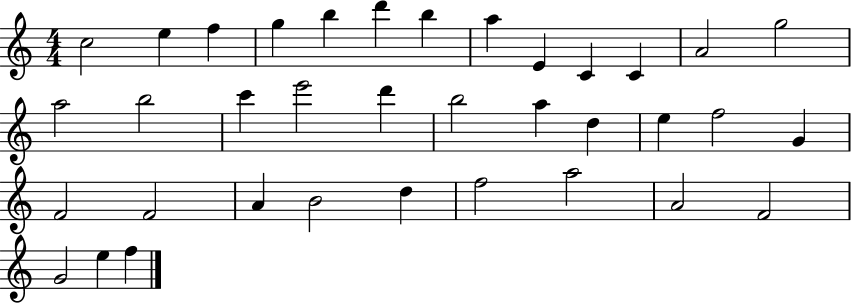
C5/h E5/q F5/q G5/q B5/q D6/q B5/q A5/q E4/q C4/q C4/q A4/h G5/h A5/h B5/h C6/q E6/h D6/q B5/h A5/q D5/q E5/q F5/h G4/q F4/h F4/h A4/q B4/h D5/q F5/h A5/h A4/h F4/h G4/h E5/q F5/q